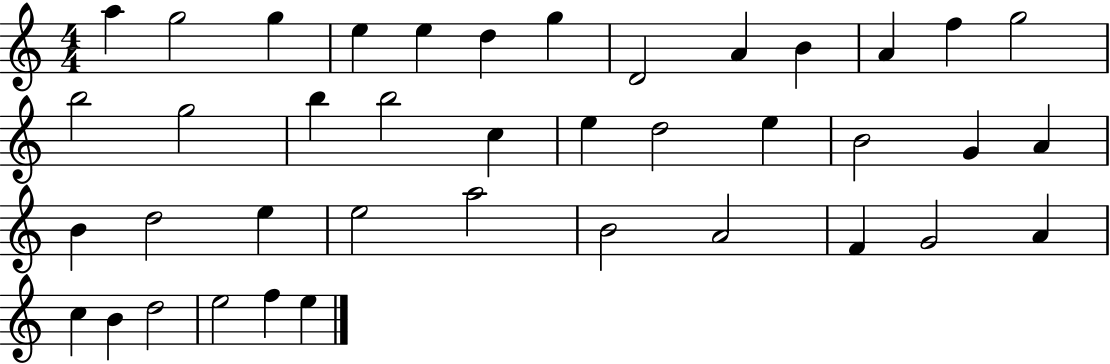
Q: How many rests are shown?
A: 0